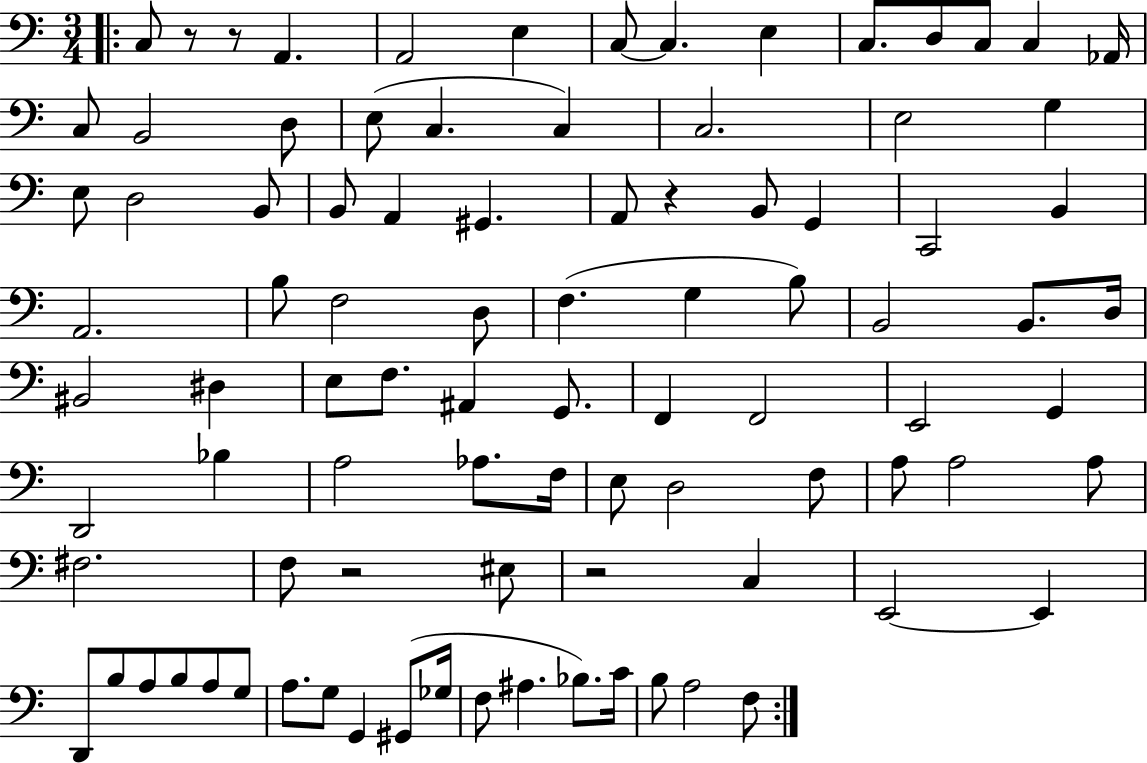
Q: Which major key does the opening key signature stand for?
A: C major